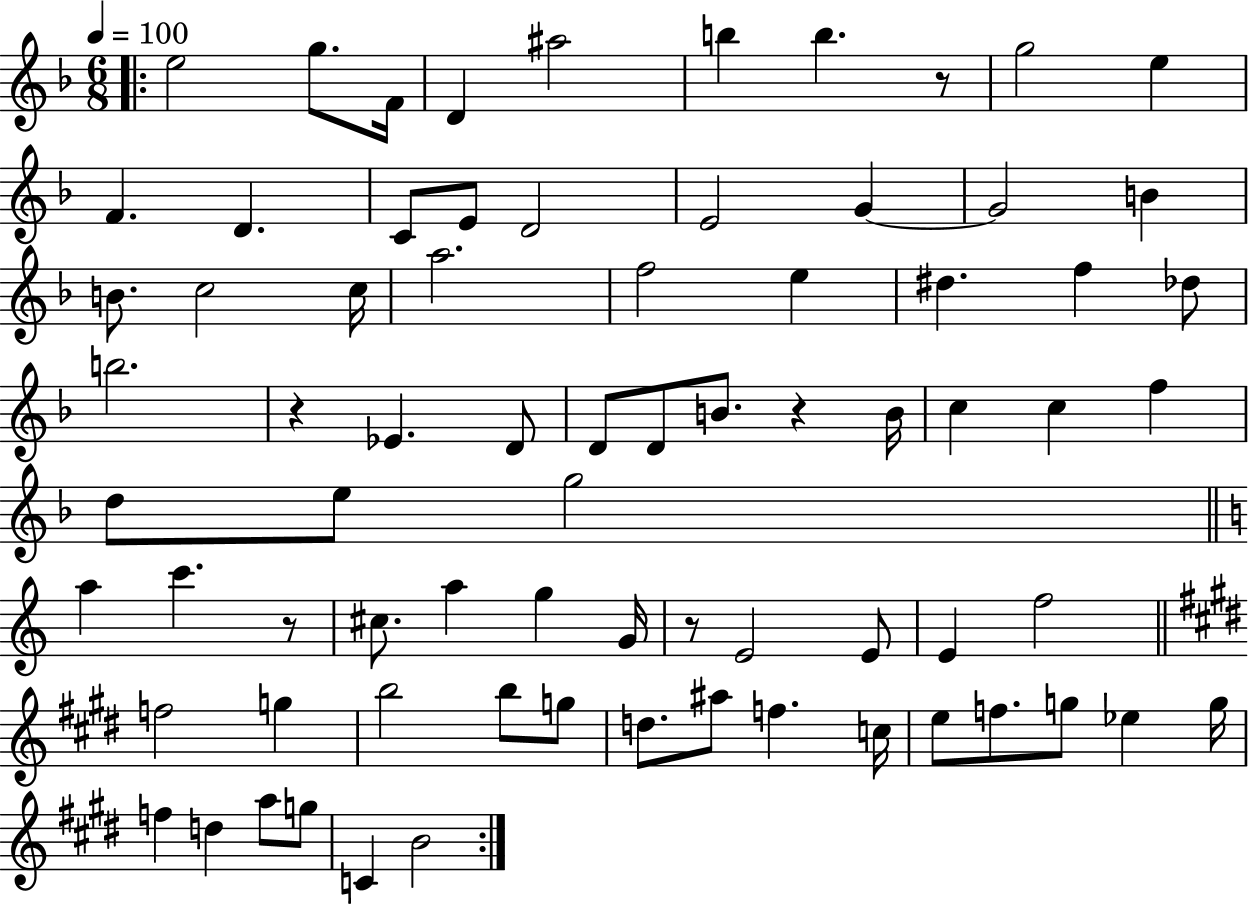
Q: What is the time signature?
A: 6/8